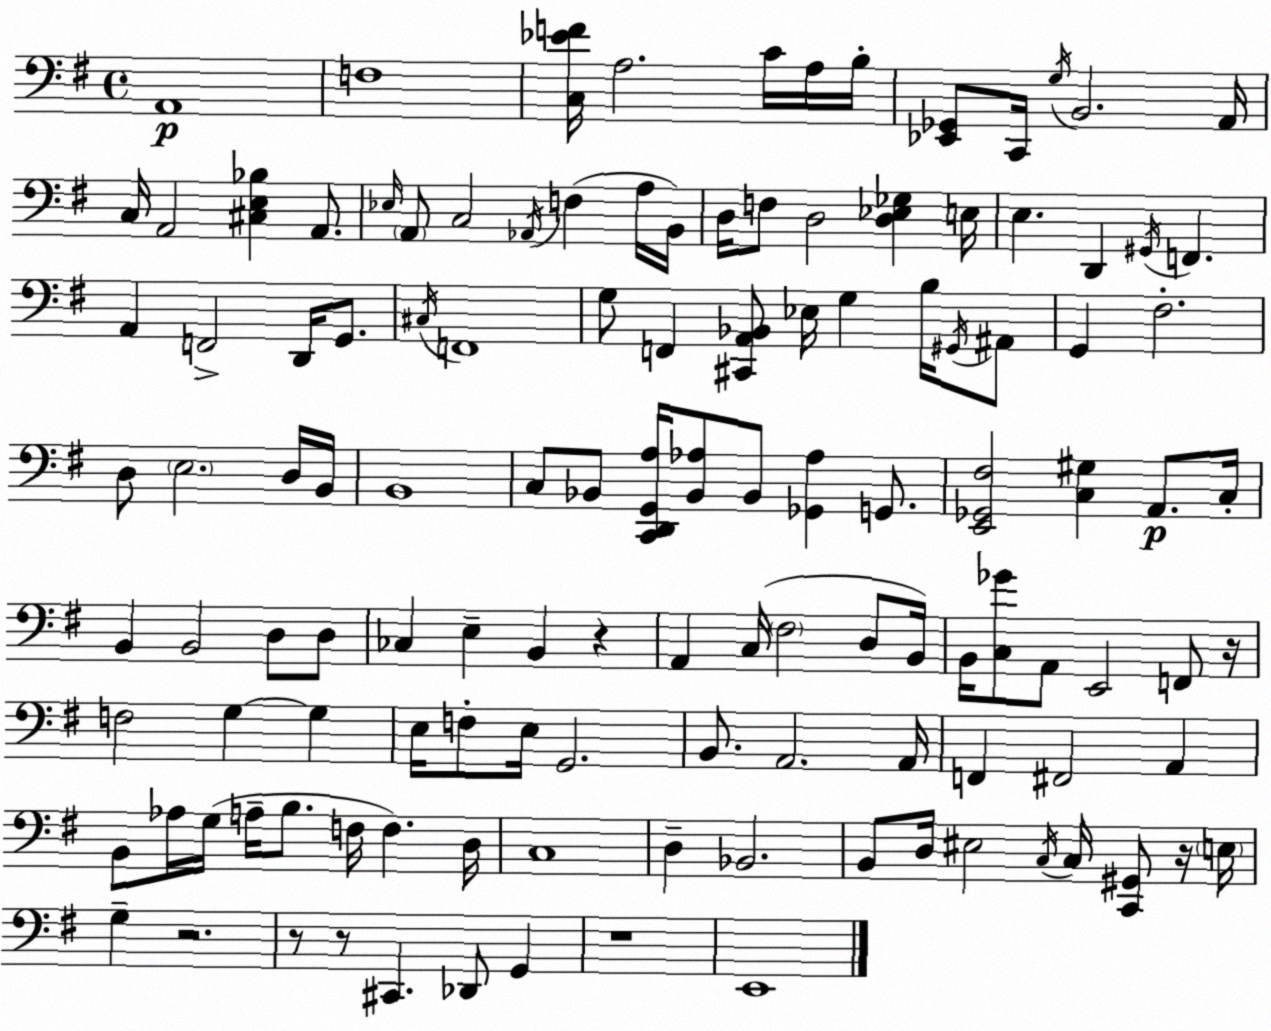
X:1
T:
M:C
L:1/8
K:G clef=bass
!p!A,,8 | =F,8 | [C,_E=F]/2 A,6 C/2 A,/2 .B,/2 | [_E,,_G,,] C,,/2 {/=G,/2} B,,6 A,,/2 |
C,/2 A,,4 [^C,E,_B,]2 A,,3/2 | {_E,/2} A,, C,4 {/_A,,/2} (=F,2 =A,/2 B,,/2) | D,/2 =F, D,4 [D,_E,_G,]2 =E,/2 | E,3 D,,2 {/^G,,/2} =F,,3 |
A,,2 !accent!=F,,4 D,,/2 G,,3/2 | {/^C,/2} =F,,8 | G, =F,,2 [^C,,A,,_B,,] _E,/2 G,2 =B,/2 {/^G,,/2} ^A,, | G,,2 .F,6 |
D, E,6 D,/2 B,,/2 | B,,8 | C, _B,, [C,,D,,G,,A,]/2 [_B,,_A,] _B,, [_G,,_A,]2 =G,,3/2 | [E,,_G,,F,]4 [C,^G,]2 !p!A,,3/2 .C,/2 |
B,,2 B,,4 D, D, | _C,2 !tenuto!E,2 B,,2 z2 | A,,2 (C,/2 F,4 D, B,,/2) | B,,/2 [C,_G] A,, E,,4 =F,, z/2 |
=F,4 G,2- G,2 | E,/2 .=F, E,/2 G,,6 | B,,3/2 A,,6 A,,/2 | =F,,2 ^F,,4 A,,2 |
B,, _A,/2 (G,/2 !tenuto!=A,/2 B,3/2 =F,/2 =F,3) D,/2 | C,8 | !tenuto!D,2 _B,,6 | B,, D,/2 ^E,4 {/C,/2} C,/2 [C,,^G,,] z/2 =E,/2 |
!tenuto!G,2 z6 | z z ^C,,3 _D,, G,,2 | z8 | E,,8 |]